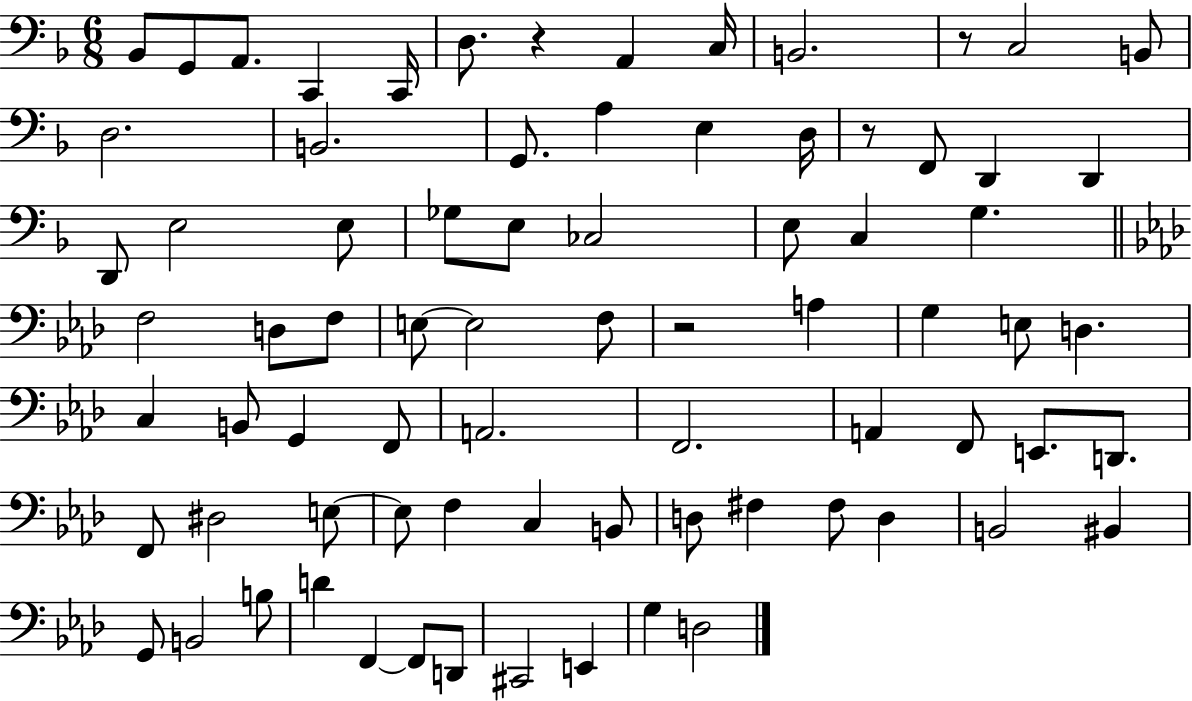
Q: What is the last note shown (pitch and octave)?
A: D3